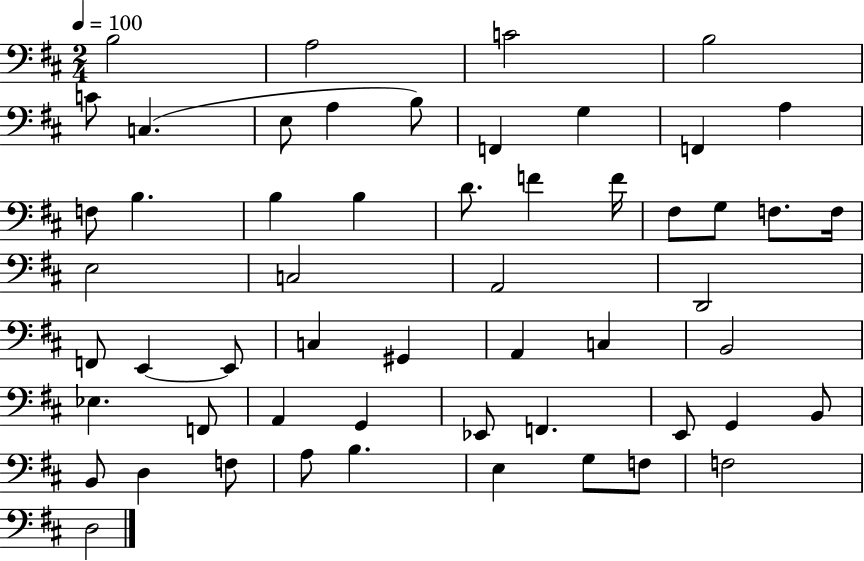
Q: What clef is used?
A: bass